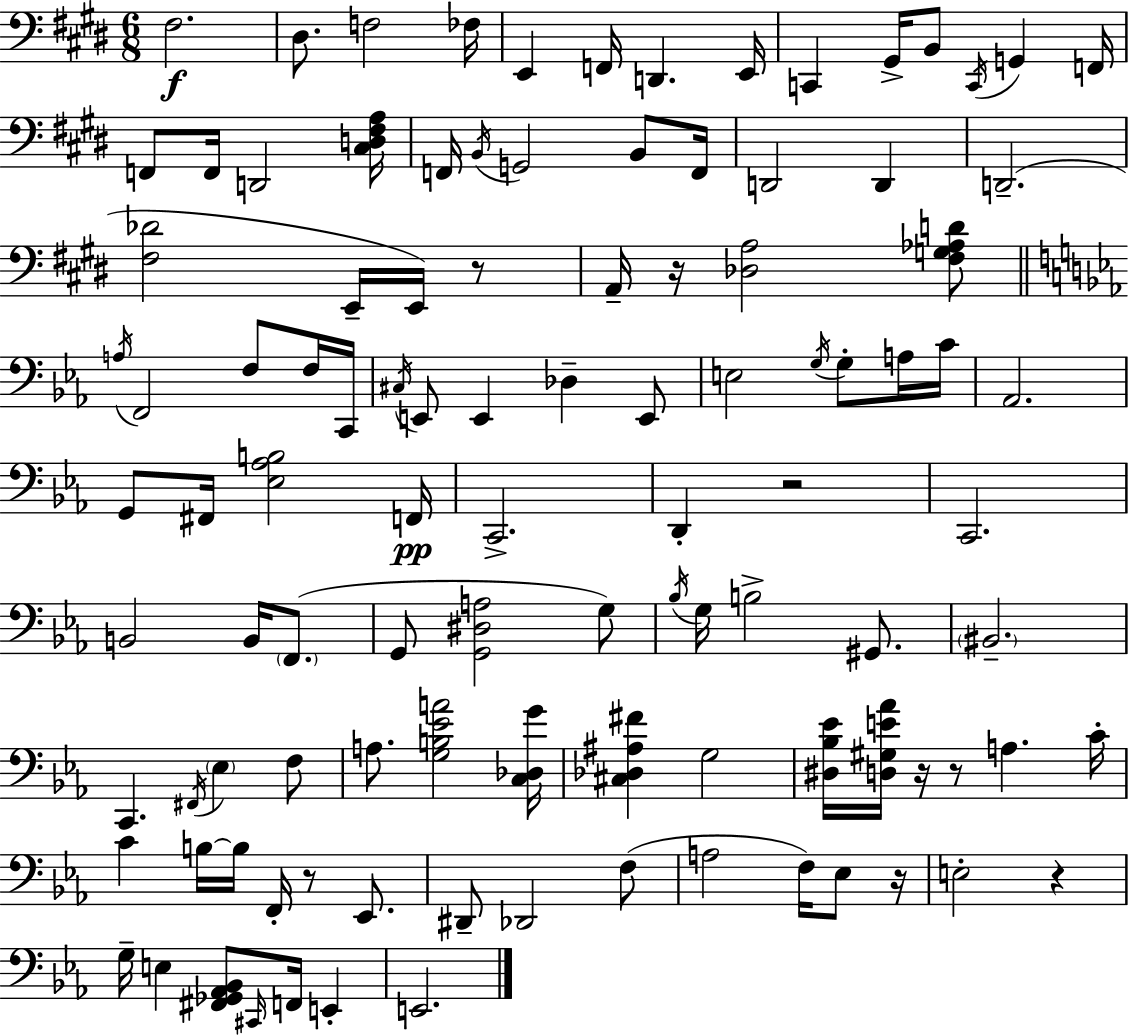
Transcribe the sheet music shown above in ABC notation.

X:1
T:
M:6/8
L:1/8
K:E clef=bass
!f!F,6 | D,3/2 =F,4 _F,/2 | E,,2 =F,,/2 =D,,3 E,,/2 | =C,,2 !accent!G,,/2 B,, {/=C,,/2} =G,,2 =F,,/2 |
=F,, =F,,/2 =D,,4 [C,=D,^F,A,]/2 | =F,,/2 {/B,,/2} =G,,4 B,, =F,,/2 | =D,,4 =D,,2 | (!tenuto!=D,,6 |
[F,_D]4 !tenuto!E,,/2 E,,/2) z | !tenuto!A,,/2 z/2 [_D,A,]4 [F,=G,_A,=D] ||
K:Eb clef=bass
{/=A,/2} F,,4 F, F,/2 C,,/2 | {/^C,/2} =E,, =E,,2 !tenuto!_D,2 =E,, | =E,4 {/G,/2} .G, =A,/2 C/2 | A,,6 |
G,, ^F,,/2 [E,A,=B,]4 !pp!=F,,/2 | !accent!C,,6 | .D,,2 z4 | C,,6 |
=B,,4 =B,,/2 (F,,3/2 | G,, [G,,^D,=A,]4 G,) | {/B,/2} G,/2 !accent!=B,4 ^G,,3/2 | !tenuto!^B,,6 |
C,,3 {/^F,,/2} E,2 =F, | =A,3/2 [G,=B,E=A]4 [C,_D,G]/2 | [^C,_D,^A,^F]2 G,4 | [^D,B,E]/2 [=D,^G,=EA]/2 z/2 z =A,3 .C/2 |
C2 =B,/2- =B,/2 .F,,/2 z E,,3/2 | !tenuto!^D,, _D,,4 (F, | =A,4 F,/2) E, z/2 | .=E,4 z2 |
!tenuto!G,/2 =E,2 [^F,,_G,,A,,B,,] {^C,,/2} =F,,/2 .=E,,2 | =E,,6 |]